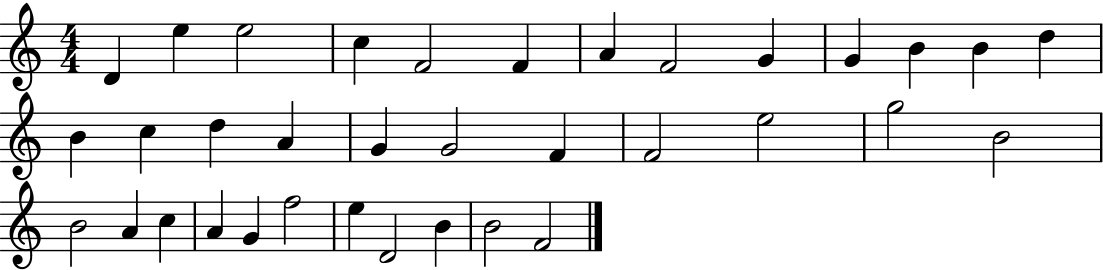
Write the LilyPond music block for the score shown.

{
  \clef treble
  \numericTimeSignature
  \time 4/4
  \key c \major
  d'4 e''4 e''2 | c''4 f'2 f'4 | a'4 f'2 g'4 | g'4 b'4 b'4 d''4 | \break b'4 c''4 d''4 a'4 | g'4 g'2 f'4 | f'2 e''2 | g''2 b'2 | \break b'2 a'4 c''4 | a'4 g'4 f''2 | e''4 d'2 b'4 | b'2 f'2 | \break \bar "|."
}